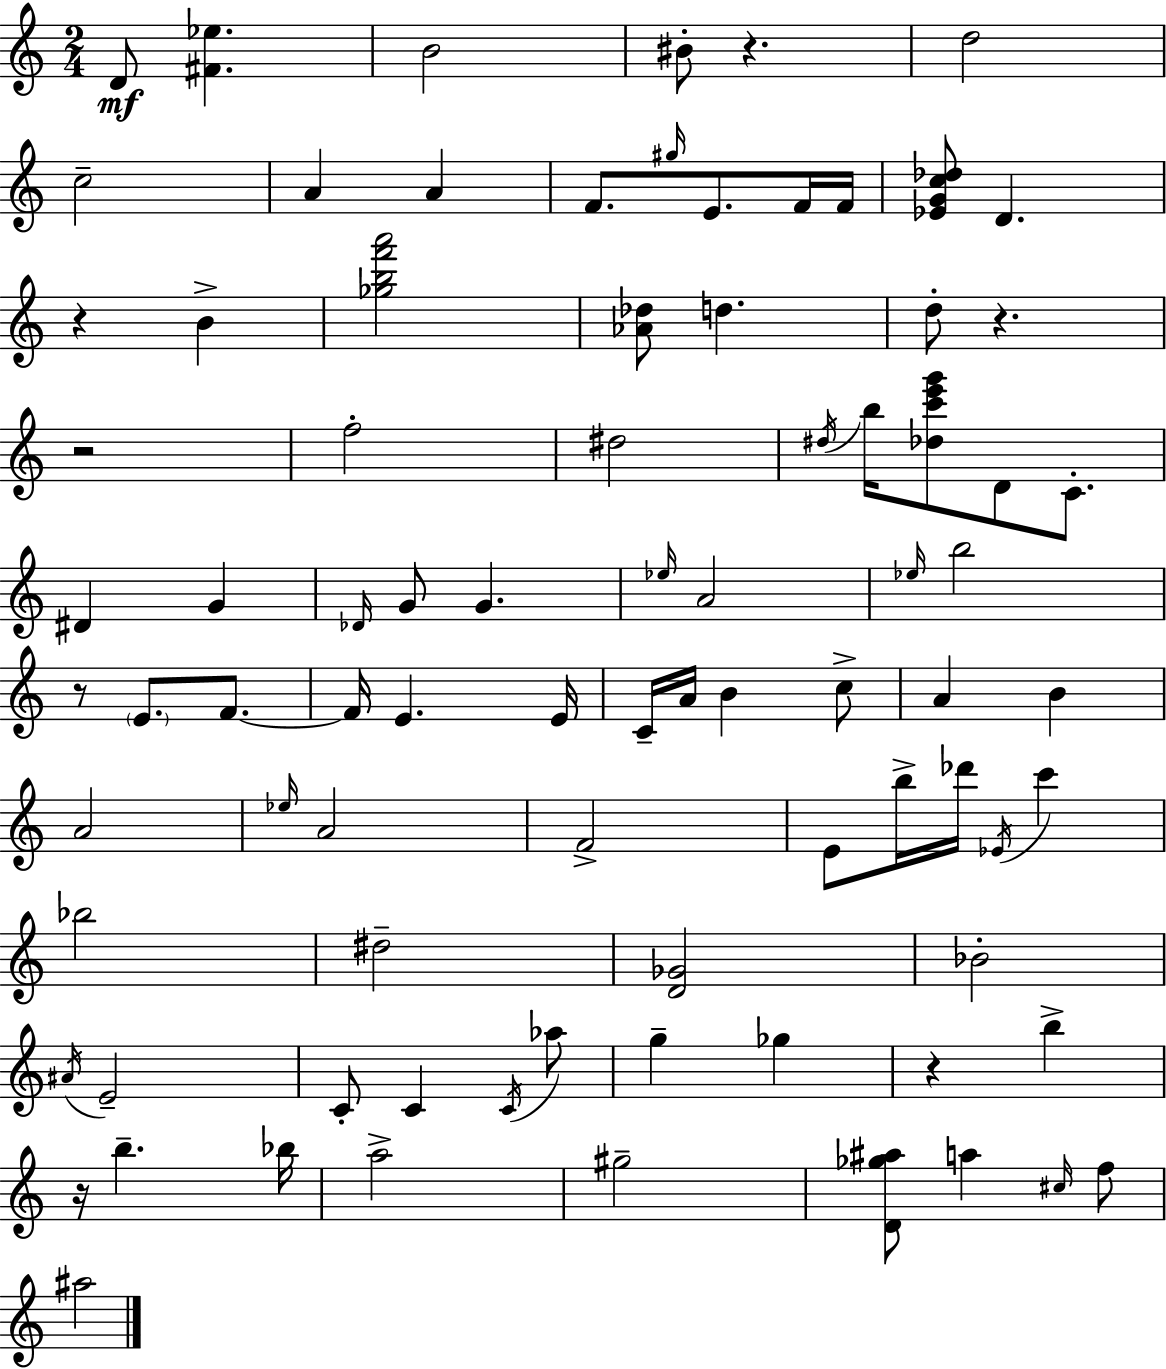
D4/e [F#4,Eb5]/q. B4/h B#4/e R/q. D5/h C5/h A4/q A4/q F4/e. {G#5/s} E4/e. F4/s F4/s [Eb4,G4,C5,Db5]/e D4/q. R/q B4/q [Gb5,B5,F6,A6]/h [Ab4,Db5]/e D5/q. D5/e R/q. R/h F5/h D#5/h {D#5/s} B5/s [Db5,C6,E6,G6]/e D4/e C4/e. D#4/q G4/q {Db4/s} G4/e G4/q. {Eb5/s} A4/h {Eb5/s} B5/h R/e E4/e. F4/e. F4/s E4/q. E4/s C4/s A4/s B4/q C5/e A4/q B4/q A4/h {Eb5/s} A4/h F4/h E4/e B5/s Db6/s {Eb4/s} C6/q Bb5/h D#5/h [D4,Gb4]/h Bb4/h {A#4/s} E4/h C4/e C4/q {C4/s} Ab5/e G5/q Gb5/q R/q B5/q R/s B5/q. Bb5/s A5/h G#5/h [D4,Gb5,A#5]/e A5/q {C#5/s} F5/e A#5/h